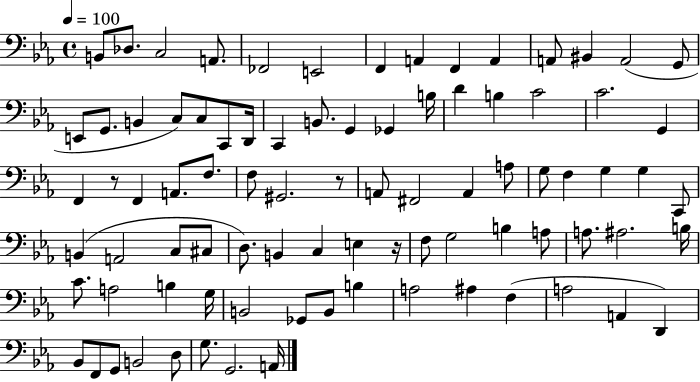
X:1
T:
M:C
L:1/8
Q:1/4=100
K:Eb clef=bass
=B,, _D,3/2 C,4 =A,,3/2 | _F,,4 =E,,4 | F,,2 =A,,2 F,,2 =A,,2 | =A,, ^B,,2 (=A,,4 G,, |
=E,, G,,3/2 =B,,2 C,) C, C,, D,,/2 | C,,2 =B,,3/2 G,,2 _G,,2 =B,/2 | D2 =B,2 C4 | C6 G,,2 |
F,,2 z F,,2 =A,,3/2 F,3/2 | F, ^G,,6 z | =A,, ^F,,4 =A,,2 =A, | G, F,2 G,2 G,2 C,, |
(=B,,2 =A,,4 C, ^C, | D,3/2) =B,,2 C,2 =E,2 z/2 | F, G,4 =B,2 =A, | =A,3/2 ^A,6 =B,/2 |
C3/2 =A,4 =B,2 G,/2 | =B,,4 _G,, =B,, =B,2 | =A,4 ^A,2 (F,2 | =A,4 =A,,2 D,,2) |
B,, F,, G,, =B,,4 D, | G,3/2 G,,6 =A,,/2 |]